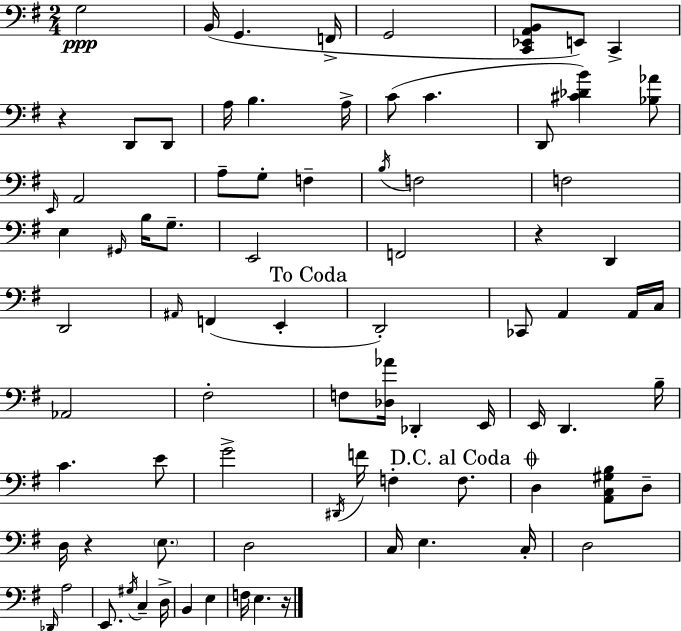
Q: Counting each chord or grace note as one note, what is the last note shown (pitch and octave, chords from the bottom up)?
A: E3